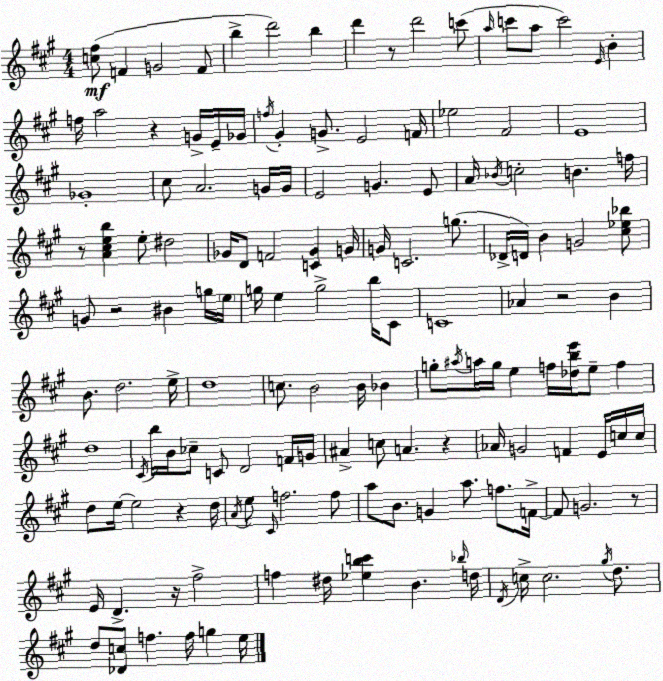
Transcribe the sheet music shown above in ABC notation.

X:1
T:
M:4/4
L:1/8
K:A
(!mf![=cf] =F2 =G4 =F | !accent!b2 d'4) b2 | d'2 z d'4 (=c' | {a/2} =c' a =c'4) {E/2} .B2 |
=f/2 a4 z2 !accent!=G/2 !tenuto!E/2 _G/2 | {/=f/2} .G2 !accent!=G3/2 E4 =F/2 | _e4 F4 | E8 |
._G8 | c A6 =G/2 =G/2 | E4 =G3 E | A/2 {/_B/2} .=c4 =B3 =f/2 |
z [Aceb]2 .e ^d4 | _G/2 D =F4 [=C_G]2 =G/2 | =G/2 =C6 (=g3/2 | !accent!_D/2 =D/2) B2 =G4 [c_e_b] |
=G z4 ^B2 =g/2 e/2 | =g/2 e2 !accent!=g4 b/2 C | =C8 | _A2 z4 B2 |
B3/2 d6 !accent!e/2 | d8 | =c3/2 B4 B/2 _B2 | .=g {/^a/2} =a/2 =g/2 e2 =f/2 [_dbe']/2 !tenuto!e =f2 |
d8 | {/C/2} b/2 B/2 !tenuto!_c =C D4 =F/2 =G/2 | !accent!^A2 =c =A3 z2 | _A/2 =G4 =F2 E/2 =c/2 =c/2 |
d e/2- e4 z2 d/2 | {/A/2} e {C/2} =f6 =f | a B3/2 =G2 a3/2 =f3/2 !accent!=F/2- | =F =G6 z |
E/2 !accent!D3 z/2 !accent!f4 | =f2 ^d/2 [_eb=c']2 B3 {_b/2} =d/2 | {/D/2} !accent!=c/2 =c6 {/g/2} d3/2 | d [_D=c] =f3 =f/2 =g2 e/2 |]